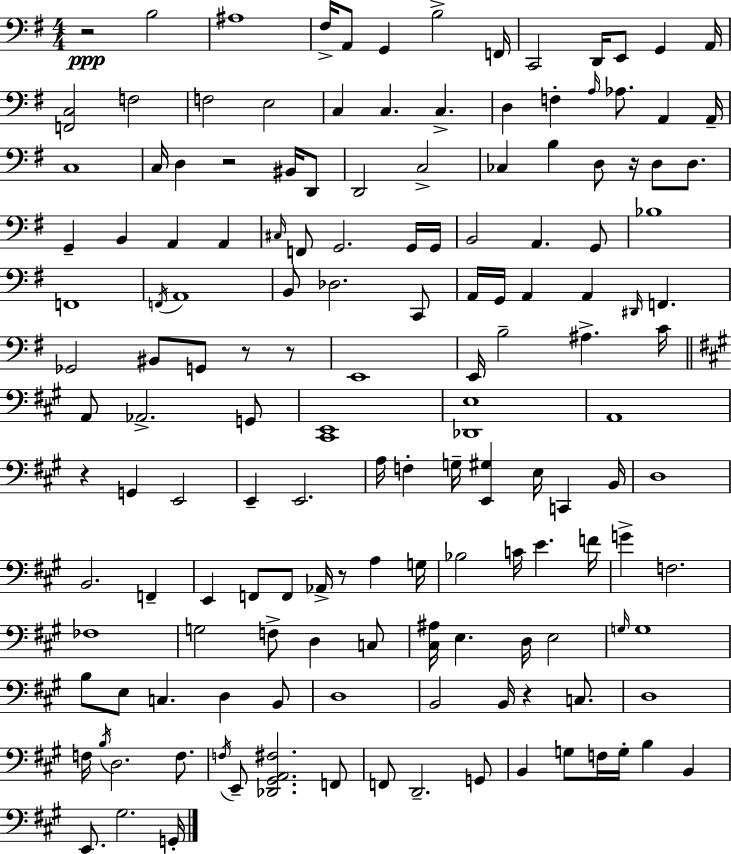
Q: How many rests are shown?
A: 8